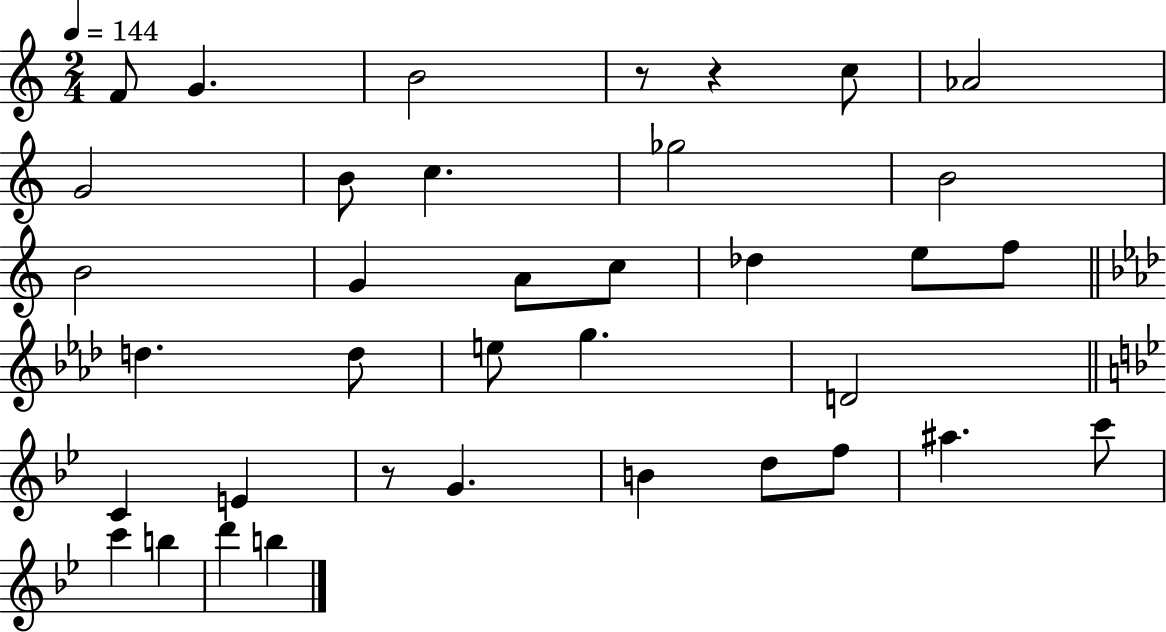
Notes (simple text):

F4/e G4/q. B4/h R/e R/q C5/e Ab4/h G4/h B4/e C5/q. Gb5/h B4/h B4/h G4/q A4/e C5/e Db5/q E5/e F5/e D5/q. D5/e E5/e G5/q. D4/h C4/q E4/q R/e G4/q. B4/q D5/e F5/e A#5/q. C6/e C6/q B5/q D6/q B5/q